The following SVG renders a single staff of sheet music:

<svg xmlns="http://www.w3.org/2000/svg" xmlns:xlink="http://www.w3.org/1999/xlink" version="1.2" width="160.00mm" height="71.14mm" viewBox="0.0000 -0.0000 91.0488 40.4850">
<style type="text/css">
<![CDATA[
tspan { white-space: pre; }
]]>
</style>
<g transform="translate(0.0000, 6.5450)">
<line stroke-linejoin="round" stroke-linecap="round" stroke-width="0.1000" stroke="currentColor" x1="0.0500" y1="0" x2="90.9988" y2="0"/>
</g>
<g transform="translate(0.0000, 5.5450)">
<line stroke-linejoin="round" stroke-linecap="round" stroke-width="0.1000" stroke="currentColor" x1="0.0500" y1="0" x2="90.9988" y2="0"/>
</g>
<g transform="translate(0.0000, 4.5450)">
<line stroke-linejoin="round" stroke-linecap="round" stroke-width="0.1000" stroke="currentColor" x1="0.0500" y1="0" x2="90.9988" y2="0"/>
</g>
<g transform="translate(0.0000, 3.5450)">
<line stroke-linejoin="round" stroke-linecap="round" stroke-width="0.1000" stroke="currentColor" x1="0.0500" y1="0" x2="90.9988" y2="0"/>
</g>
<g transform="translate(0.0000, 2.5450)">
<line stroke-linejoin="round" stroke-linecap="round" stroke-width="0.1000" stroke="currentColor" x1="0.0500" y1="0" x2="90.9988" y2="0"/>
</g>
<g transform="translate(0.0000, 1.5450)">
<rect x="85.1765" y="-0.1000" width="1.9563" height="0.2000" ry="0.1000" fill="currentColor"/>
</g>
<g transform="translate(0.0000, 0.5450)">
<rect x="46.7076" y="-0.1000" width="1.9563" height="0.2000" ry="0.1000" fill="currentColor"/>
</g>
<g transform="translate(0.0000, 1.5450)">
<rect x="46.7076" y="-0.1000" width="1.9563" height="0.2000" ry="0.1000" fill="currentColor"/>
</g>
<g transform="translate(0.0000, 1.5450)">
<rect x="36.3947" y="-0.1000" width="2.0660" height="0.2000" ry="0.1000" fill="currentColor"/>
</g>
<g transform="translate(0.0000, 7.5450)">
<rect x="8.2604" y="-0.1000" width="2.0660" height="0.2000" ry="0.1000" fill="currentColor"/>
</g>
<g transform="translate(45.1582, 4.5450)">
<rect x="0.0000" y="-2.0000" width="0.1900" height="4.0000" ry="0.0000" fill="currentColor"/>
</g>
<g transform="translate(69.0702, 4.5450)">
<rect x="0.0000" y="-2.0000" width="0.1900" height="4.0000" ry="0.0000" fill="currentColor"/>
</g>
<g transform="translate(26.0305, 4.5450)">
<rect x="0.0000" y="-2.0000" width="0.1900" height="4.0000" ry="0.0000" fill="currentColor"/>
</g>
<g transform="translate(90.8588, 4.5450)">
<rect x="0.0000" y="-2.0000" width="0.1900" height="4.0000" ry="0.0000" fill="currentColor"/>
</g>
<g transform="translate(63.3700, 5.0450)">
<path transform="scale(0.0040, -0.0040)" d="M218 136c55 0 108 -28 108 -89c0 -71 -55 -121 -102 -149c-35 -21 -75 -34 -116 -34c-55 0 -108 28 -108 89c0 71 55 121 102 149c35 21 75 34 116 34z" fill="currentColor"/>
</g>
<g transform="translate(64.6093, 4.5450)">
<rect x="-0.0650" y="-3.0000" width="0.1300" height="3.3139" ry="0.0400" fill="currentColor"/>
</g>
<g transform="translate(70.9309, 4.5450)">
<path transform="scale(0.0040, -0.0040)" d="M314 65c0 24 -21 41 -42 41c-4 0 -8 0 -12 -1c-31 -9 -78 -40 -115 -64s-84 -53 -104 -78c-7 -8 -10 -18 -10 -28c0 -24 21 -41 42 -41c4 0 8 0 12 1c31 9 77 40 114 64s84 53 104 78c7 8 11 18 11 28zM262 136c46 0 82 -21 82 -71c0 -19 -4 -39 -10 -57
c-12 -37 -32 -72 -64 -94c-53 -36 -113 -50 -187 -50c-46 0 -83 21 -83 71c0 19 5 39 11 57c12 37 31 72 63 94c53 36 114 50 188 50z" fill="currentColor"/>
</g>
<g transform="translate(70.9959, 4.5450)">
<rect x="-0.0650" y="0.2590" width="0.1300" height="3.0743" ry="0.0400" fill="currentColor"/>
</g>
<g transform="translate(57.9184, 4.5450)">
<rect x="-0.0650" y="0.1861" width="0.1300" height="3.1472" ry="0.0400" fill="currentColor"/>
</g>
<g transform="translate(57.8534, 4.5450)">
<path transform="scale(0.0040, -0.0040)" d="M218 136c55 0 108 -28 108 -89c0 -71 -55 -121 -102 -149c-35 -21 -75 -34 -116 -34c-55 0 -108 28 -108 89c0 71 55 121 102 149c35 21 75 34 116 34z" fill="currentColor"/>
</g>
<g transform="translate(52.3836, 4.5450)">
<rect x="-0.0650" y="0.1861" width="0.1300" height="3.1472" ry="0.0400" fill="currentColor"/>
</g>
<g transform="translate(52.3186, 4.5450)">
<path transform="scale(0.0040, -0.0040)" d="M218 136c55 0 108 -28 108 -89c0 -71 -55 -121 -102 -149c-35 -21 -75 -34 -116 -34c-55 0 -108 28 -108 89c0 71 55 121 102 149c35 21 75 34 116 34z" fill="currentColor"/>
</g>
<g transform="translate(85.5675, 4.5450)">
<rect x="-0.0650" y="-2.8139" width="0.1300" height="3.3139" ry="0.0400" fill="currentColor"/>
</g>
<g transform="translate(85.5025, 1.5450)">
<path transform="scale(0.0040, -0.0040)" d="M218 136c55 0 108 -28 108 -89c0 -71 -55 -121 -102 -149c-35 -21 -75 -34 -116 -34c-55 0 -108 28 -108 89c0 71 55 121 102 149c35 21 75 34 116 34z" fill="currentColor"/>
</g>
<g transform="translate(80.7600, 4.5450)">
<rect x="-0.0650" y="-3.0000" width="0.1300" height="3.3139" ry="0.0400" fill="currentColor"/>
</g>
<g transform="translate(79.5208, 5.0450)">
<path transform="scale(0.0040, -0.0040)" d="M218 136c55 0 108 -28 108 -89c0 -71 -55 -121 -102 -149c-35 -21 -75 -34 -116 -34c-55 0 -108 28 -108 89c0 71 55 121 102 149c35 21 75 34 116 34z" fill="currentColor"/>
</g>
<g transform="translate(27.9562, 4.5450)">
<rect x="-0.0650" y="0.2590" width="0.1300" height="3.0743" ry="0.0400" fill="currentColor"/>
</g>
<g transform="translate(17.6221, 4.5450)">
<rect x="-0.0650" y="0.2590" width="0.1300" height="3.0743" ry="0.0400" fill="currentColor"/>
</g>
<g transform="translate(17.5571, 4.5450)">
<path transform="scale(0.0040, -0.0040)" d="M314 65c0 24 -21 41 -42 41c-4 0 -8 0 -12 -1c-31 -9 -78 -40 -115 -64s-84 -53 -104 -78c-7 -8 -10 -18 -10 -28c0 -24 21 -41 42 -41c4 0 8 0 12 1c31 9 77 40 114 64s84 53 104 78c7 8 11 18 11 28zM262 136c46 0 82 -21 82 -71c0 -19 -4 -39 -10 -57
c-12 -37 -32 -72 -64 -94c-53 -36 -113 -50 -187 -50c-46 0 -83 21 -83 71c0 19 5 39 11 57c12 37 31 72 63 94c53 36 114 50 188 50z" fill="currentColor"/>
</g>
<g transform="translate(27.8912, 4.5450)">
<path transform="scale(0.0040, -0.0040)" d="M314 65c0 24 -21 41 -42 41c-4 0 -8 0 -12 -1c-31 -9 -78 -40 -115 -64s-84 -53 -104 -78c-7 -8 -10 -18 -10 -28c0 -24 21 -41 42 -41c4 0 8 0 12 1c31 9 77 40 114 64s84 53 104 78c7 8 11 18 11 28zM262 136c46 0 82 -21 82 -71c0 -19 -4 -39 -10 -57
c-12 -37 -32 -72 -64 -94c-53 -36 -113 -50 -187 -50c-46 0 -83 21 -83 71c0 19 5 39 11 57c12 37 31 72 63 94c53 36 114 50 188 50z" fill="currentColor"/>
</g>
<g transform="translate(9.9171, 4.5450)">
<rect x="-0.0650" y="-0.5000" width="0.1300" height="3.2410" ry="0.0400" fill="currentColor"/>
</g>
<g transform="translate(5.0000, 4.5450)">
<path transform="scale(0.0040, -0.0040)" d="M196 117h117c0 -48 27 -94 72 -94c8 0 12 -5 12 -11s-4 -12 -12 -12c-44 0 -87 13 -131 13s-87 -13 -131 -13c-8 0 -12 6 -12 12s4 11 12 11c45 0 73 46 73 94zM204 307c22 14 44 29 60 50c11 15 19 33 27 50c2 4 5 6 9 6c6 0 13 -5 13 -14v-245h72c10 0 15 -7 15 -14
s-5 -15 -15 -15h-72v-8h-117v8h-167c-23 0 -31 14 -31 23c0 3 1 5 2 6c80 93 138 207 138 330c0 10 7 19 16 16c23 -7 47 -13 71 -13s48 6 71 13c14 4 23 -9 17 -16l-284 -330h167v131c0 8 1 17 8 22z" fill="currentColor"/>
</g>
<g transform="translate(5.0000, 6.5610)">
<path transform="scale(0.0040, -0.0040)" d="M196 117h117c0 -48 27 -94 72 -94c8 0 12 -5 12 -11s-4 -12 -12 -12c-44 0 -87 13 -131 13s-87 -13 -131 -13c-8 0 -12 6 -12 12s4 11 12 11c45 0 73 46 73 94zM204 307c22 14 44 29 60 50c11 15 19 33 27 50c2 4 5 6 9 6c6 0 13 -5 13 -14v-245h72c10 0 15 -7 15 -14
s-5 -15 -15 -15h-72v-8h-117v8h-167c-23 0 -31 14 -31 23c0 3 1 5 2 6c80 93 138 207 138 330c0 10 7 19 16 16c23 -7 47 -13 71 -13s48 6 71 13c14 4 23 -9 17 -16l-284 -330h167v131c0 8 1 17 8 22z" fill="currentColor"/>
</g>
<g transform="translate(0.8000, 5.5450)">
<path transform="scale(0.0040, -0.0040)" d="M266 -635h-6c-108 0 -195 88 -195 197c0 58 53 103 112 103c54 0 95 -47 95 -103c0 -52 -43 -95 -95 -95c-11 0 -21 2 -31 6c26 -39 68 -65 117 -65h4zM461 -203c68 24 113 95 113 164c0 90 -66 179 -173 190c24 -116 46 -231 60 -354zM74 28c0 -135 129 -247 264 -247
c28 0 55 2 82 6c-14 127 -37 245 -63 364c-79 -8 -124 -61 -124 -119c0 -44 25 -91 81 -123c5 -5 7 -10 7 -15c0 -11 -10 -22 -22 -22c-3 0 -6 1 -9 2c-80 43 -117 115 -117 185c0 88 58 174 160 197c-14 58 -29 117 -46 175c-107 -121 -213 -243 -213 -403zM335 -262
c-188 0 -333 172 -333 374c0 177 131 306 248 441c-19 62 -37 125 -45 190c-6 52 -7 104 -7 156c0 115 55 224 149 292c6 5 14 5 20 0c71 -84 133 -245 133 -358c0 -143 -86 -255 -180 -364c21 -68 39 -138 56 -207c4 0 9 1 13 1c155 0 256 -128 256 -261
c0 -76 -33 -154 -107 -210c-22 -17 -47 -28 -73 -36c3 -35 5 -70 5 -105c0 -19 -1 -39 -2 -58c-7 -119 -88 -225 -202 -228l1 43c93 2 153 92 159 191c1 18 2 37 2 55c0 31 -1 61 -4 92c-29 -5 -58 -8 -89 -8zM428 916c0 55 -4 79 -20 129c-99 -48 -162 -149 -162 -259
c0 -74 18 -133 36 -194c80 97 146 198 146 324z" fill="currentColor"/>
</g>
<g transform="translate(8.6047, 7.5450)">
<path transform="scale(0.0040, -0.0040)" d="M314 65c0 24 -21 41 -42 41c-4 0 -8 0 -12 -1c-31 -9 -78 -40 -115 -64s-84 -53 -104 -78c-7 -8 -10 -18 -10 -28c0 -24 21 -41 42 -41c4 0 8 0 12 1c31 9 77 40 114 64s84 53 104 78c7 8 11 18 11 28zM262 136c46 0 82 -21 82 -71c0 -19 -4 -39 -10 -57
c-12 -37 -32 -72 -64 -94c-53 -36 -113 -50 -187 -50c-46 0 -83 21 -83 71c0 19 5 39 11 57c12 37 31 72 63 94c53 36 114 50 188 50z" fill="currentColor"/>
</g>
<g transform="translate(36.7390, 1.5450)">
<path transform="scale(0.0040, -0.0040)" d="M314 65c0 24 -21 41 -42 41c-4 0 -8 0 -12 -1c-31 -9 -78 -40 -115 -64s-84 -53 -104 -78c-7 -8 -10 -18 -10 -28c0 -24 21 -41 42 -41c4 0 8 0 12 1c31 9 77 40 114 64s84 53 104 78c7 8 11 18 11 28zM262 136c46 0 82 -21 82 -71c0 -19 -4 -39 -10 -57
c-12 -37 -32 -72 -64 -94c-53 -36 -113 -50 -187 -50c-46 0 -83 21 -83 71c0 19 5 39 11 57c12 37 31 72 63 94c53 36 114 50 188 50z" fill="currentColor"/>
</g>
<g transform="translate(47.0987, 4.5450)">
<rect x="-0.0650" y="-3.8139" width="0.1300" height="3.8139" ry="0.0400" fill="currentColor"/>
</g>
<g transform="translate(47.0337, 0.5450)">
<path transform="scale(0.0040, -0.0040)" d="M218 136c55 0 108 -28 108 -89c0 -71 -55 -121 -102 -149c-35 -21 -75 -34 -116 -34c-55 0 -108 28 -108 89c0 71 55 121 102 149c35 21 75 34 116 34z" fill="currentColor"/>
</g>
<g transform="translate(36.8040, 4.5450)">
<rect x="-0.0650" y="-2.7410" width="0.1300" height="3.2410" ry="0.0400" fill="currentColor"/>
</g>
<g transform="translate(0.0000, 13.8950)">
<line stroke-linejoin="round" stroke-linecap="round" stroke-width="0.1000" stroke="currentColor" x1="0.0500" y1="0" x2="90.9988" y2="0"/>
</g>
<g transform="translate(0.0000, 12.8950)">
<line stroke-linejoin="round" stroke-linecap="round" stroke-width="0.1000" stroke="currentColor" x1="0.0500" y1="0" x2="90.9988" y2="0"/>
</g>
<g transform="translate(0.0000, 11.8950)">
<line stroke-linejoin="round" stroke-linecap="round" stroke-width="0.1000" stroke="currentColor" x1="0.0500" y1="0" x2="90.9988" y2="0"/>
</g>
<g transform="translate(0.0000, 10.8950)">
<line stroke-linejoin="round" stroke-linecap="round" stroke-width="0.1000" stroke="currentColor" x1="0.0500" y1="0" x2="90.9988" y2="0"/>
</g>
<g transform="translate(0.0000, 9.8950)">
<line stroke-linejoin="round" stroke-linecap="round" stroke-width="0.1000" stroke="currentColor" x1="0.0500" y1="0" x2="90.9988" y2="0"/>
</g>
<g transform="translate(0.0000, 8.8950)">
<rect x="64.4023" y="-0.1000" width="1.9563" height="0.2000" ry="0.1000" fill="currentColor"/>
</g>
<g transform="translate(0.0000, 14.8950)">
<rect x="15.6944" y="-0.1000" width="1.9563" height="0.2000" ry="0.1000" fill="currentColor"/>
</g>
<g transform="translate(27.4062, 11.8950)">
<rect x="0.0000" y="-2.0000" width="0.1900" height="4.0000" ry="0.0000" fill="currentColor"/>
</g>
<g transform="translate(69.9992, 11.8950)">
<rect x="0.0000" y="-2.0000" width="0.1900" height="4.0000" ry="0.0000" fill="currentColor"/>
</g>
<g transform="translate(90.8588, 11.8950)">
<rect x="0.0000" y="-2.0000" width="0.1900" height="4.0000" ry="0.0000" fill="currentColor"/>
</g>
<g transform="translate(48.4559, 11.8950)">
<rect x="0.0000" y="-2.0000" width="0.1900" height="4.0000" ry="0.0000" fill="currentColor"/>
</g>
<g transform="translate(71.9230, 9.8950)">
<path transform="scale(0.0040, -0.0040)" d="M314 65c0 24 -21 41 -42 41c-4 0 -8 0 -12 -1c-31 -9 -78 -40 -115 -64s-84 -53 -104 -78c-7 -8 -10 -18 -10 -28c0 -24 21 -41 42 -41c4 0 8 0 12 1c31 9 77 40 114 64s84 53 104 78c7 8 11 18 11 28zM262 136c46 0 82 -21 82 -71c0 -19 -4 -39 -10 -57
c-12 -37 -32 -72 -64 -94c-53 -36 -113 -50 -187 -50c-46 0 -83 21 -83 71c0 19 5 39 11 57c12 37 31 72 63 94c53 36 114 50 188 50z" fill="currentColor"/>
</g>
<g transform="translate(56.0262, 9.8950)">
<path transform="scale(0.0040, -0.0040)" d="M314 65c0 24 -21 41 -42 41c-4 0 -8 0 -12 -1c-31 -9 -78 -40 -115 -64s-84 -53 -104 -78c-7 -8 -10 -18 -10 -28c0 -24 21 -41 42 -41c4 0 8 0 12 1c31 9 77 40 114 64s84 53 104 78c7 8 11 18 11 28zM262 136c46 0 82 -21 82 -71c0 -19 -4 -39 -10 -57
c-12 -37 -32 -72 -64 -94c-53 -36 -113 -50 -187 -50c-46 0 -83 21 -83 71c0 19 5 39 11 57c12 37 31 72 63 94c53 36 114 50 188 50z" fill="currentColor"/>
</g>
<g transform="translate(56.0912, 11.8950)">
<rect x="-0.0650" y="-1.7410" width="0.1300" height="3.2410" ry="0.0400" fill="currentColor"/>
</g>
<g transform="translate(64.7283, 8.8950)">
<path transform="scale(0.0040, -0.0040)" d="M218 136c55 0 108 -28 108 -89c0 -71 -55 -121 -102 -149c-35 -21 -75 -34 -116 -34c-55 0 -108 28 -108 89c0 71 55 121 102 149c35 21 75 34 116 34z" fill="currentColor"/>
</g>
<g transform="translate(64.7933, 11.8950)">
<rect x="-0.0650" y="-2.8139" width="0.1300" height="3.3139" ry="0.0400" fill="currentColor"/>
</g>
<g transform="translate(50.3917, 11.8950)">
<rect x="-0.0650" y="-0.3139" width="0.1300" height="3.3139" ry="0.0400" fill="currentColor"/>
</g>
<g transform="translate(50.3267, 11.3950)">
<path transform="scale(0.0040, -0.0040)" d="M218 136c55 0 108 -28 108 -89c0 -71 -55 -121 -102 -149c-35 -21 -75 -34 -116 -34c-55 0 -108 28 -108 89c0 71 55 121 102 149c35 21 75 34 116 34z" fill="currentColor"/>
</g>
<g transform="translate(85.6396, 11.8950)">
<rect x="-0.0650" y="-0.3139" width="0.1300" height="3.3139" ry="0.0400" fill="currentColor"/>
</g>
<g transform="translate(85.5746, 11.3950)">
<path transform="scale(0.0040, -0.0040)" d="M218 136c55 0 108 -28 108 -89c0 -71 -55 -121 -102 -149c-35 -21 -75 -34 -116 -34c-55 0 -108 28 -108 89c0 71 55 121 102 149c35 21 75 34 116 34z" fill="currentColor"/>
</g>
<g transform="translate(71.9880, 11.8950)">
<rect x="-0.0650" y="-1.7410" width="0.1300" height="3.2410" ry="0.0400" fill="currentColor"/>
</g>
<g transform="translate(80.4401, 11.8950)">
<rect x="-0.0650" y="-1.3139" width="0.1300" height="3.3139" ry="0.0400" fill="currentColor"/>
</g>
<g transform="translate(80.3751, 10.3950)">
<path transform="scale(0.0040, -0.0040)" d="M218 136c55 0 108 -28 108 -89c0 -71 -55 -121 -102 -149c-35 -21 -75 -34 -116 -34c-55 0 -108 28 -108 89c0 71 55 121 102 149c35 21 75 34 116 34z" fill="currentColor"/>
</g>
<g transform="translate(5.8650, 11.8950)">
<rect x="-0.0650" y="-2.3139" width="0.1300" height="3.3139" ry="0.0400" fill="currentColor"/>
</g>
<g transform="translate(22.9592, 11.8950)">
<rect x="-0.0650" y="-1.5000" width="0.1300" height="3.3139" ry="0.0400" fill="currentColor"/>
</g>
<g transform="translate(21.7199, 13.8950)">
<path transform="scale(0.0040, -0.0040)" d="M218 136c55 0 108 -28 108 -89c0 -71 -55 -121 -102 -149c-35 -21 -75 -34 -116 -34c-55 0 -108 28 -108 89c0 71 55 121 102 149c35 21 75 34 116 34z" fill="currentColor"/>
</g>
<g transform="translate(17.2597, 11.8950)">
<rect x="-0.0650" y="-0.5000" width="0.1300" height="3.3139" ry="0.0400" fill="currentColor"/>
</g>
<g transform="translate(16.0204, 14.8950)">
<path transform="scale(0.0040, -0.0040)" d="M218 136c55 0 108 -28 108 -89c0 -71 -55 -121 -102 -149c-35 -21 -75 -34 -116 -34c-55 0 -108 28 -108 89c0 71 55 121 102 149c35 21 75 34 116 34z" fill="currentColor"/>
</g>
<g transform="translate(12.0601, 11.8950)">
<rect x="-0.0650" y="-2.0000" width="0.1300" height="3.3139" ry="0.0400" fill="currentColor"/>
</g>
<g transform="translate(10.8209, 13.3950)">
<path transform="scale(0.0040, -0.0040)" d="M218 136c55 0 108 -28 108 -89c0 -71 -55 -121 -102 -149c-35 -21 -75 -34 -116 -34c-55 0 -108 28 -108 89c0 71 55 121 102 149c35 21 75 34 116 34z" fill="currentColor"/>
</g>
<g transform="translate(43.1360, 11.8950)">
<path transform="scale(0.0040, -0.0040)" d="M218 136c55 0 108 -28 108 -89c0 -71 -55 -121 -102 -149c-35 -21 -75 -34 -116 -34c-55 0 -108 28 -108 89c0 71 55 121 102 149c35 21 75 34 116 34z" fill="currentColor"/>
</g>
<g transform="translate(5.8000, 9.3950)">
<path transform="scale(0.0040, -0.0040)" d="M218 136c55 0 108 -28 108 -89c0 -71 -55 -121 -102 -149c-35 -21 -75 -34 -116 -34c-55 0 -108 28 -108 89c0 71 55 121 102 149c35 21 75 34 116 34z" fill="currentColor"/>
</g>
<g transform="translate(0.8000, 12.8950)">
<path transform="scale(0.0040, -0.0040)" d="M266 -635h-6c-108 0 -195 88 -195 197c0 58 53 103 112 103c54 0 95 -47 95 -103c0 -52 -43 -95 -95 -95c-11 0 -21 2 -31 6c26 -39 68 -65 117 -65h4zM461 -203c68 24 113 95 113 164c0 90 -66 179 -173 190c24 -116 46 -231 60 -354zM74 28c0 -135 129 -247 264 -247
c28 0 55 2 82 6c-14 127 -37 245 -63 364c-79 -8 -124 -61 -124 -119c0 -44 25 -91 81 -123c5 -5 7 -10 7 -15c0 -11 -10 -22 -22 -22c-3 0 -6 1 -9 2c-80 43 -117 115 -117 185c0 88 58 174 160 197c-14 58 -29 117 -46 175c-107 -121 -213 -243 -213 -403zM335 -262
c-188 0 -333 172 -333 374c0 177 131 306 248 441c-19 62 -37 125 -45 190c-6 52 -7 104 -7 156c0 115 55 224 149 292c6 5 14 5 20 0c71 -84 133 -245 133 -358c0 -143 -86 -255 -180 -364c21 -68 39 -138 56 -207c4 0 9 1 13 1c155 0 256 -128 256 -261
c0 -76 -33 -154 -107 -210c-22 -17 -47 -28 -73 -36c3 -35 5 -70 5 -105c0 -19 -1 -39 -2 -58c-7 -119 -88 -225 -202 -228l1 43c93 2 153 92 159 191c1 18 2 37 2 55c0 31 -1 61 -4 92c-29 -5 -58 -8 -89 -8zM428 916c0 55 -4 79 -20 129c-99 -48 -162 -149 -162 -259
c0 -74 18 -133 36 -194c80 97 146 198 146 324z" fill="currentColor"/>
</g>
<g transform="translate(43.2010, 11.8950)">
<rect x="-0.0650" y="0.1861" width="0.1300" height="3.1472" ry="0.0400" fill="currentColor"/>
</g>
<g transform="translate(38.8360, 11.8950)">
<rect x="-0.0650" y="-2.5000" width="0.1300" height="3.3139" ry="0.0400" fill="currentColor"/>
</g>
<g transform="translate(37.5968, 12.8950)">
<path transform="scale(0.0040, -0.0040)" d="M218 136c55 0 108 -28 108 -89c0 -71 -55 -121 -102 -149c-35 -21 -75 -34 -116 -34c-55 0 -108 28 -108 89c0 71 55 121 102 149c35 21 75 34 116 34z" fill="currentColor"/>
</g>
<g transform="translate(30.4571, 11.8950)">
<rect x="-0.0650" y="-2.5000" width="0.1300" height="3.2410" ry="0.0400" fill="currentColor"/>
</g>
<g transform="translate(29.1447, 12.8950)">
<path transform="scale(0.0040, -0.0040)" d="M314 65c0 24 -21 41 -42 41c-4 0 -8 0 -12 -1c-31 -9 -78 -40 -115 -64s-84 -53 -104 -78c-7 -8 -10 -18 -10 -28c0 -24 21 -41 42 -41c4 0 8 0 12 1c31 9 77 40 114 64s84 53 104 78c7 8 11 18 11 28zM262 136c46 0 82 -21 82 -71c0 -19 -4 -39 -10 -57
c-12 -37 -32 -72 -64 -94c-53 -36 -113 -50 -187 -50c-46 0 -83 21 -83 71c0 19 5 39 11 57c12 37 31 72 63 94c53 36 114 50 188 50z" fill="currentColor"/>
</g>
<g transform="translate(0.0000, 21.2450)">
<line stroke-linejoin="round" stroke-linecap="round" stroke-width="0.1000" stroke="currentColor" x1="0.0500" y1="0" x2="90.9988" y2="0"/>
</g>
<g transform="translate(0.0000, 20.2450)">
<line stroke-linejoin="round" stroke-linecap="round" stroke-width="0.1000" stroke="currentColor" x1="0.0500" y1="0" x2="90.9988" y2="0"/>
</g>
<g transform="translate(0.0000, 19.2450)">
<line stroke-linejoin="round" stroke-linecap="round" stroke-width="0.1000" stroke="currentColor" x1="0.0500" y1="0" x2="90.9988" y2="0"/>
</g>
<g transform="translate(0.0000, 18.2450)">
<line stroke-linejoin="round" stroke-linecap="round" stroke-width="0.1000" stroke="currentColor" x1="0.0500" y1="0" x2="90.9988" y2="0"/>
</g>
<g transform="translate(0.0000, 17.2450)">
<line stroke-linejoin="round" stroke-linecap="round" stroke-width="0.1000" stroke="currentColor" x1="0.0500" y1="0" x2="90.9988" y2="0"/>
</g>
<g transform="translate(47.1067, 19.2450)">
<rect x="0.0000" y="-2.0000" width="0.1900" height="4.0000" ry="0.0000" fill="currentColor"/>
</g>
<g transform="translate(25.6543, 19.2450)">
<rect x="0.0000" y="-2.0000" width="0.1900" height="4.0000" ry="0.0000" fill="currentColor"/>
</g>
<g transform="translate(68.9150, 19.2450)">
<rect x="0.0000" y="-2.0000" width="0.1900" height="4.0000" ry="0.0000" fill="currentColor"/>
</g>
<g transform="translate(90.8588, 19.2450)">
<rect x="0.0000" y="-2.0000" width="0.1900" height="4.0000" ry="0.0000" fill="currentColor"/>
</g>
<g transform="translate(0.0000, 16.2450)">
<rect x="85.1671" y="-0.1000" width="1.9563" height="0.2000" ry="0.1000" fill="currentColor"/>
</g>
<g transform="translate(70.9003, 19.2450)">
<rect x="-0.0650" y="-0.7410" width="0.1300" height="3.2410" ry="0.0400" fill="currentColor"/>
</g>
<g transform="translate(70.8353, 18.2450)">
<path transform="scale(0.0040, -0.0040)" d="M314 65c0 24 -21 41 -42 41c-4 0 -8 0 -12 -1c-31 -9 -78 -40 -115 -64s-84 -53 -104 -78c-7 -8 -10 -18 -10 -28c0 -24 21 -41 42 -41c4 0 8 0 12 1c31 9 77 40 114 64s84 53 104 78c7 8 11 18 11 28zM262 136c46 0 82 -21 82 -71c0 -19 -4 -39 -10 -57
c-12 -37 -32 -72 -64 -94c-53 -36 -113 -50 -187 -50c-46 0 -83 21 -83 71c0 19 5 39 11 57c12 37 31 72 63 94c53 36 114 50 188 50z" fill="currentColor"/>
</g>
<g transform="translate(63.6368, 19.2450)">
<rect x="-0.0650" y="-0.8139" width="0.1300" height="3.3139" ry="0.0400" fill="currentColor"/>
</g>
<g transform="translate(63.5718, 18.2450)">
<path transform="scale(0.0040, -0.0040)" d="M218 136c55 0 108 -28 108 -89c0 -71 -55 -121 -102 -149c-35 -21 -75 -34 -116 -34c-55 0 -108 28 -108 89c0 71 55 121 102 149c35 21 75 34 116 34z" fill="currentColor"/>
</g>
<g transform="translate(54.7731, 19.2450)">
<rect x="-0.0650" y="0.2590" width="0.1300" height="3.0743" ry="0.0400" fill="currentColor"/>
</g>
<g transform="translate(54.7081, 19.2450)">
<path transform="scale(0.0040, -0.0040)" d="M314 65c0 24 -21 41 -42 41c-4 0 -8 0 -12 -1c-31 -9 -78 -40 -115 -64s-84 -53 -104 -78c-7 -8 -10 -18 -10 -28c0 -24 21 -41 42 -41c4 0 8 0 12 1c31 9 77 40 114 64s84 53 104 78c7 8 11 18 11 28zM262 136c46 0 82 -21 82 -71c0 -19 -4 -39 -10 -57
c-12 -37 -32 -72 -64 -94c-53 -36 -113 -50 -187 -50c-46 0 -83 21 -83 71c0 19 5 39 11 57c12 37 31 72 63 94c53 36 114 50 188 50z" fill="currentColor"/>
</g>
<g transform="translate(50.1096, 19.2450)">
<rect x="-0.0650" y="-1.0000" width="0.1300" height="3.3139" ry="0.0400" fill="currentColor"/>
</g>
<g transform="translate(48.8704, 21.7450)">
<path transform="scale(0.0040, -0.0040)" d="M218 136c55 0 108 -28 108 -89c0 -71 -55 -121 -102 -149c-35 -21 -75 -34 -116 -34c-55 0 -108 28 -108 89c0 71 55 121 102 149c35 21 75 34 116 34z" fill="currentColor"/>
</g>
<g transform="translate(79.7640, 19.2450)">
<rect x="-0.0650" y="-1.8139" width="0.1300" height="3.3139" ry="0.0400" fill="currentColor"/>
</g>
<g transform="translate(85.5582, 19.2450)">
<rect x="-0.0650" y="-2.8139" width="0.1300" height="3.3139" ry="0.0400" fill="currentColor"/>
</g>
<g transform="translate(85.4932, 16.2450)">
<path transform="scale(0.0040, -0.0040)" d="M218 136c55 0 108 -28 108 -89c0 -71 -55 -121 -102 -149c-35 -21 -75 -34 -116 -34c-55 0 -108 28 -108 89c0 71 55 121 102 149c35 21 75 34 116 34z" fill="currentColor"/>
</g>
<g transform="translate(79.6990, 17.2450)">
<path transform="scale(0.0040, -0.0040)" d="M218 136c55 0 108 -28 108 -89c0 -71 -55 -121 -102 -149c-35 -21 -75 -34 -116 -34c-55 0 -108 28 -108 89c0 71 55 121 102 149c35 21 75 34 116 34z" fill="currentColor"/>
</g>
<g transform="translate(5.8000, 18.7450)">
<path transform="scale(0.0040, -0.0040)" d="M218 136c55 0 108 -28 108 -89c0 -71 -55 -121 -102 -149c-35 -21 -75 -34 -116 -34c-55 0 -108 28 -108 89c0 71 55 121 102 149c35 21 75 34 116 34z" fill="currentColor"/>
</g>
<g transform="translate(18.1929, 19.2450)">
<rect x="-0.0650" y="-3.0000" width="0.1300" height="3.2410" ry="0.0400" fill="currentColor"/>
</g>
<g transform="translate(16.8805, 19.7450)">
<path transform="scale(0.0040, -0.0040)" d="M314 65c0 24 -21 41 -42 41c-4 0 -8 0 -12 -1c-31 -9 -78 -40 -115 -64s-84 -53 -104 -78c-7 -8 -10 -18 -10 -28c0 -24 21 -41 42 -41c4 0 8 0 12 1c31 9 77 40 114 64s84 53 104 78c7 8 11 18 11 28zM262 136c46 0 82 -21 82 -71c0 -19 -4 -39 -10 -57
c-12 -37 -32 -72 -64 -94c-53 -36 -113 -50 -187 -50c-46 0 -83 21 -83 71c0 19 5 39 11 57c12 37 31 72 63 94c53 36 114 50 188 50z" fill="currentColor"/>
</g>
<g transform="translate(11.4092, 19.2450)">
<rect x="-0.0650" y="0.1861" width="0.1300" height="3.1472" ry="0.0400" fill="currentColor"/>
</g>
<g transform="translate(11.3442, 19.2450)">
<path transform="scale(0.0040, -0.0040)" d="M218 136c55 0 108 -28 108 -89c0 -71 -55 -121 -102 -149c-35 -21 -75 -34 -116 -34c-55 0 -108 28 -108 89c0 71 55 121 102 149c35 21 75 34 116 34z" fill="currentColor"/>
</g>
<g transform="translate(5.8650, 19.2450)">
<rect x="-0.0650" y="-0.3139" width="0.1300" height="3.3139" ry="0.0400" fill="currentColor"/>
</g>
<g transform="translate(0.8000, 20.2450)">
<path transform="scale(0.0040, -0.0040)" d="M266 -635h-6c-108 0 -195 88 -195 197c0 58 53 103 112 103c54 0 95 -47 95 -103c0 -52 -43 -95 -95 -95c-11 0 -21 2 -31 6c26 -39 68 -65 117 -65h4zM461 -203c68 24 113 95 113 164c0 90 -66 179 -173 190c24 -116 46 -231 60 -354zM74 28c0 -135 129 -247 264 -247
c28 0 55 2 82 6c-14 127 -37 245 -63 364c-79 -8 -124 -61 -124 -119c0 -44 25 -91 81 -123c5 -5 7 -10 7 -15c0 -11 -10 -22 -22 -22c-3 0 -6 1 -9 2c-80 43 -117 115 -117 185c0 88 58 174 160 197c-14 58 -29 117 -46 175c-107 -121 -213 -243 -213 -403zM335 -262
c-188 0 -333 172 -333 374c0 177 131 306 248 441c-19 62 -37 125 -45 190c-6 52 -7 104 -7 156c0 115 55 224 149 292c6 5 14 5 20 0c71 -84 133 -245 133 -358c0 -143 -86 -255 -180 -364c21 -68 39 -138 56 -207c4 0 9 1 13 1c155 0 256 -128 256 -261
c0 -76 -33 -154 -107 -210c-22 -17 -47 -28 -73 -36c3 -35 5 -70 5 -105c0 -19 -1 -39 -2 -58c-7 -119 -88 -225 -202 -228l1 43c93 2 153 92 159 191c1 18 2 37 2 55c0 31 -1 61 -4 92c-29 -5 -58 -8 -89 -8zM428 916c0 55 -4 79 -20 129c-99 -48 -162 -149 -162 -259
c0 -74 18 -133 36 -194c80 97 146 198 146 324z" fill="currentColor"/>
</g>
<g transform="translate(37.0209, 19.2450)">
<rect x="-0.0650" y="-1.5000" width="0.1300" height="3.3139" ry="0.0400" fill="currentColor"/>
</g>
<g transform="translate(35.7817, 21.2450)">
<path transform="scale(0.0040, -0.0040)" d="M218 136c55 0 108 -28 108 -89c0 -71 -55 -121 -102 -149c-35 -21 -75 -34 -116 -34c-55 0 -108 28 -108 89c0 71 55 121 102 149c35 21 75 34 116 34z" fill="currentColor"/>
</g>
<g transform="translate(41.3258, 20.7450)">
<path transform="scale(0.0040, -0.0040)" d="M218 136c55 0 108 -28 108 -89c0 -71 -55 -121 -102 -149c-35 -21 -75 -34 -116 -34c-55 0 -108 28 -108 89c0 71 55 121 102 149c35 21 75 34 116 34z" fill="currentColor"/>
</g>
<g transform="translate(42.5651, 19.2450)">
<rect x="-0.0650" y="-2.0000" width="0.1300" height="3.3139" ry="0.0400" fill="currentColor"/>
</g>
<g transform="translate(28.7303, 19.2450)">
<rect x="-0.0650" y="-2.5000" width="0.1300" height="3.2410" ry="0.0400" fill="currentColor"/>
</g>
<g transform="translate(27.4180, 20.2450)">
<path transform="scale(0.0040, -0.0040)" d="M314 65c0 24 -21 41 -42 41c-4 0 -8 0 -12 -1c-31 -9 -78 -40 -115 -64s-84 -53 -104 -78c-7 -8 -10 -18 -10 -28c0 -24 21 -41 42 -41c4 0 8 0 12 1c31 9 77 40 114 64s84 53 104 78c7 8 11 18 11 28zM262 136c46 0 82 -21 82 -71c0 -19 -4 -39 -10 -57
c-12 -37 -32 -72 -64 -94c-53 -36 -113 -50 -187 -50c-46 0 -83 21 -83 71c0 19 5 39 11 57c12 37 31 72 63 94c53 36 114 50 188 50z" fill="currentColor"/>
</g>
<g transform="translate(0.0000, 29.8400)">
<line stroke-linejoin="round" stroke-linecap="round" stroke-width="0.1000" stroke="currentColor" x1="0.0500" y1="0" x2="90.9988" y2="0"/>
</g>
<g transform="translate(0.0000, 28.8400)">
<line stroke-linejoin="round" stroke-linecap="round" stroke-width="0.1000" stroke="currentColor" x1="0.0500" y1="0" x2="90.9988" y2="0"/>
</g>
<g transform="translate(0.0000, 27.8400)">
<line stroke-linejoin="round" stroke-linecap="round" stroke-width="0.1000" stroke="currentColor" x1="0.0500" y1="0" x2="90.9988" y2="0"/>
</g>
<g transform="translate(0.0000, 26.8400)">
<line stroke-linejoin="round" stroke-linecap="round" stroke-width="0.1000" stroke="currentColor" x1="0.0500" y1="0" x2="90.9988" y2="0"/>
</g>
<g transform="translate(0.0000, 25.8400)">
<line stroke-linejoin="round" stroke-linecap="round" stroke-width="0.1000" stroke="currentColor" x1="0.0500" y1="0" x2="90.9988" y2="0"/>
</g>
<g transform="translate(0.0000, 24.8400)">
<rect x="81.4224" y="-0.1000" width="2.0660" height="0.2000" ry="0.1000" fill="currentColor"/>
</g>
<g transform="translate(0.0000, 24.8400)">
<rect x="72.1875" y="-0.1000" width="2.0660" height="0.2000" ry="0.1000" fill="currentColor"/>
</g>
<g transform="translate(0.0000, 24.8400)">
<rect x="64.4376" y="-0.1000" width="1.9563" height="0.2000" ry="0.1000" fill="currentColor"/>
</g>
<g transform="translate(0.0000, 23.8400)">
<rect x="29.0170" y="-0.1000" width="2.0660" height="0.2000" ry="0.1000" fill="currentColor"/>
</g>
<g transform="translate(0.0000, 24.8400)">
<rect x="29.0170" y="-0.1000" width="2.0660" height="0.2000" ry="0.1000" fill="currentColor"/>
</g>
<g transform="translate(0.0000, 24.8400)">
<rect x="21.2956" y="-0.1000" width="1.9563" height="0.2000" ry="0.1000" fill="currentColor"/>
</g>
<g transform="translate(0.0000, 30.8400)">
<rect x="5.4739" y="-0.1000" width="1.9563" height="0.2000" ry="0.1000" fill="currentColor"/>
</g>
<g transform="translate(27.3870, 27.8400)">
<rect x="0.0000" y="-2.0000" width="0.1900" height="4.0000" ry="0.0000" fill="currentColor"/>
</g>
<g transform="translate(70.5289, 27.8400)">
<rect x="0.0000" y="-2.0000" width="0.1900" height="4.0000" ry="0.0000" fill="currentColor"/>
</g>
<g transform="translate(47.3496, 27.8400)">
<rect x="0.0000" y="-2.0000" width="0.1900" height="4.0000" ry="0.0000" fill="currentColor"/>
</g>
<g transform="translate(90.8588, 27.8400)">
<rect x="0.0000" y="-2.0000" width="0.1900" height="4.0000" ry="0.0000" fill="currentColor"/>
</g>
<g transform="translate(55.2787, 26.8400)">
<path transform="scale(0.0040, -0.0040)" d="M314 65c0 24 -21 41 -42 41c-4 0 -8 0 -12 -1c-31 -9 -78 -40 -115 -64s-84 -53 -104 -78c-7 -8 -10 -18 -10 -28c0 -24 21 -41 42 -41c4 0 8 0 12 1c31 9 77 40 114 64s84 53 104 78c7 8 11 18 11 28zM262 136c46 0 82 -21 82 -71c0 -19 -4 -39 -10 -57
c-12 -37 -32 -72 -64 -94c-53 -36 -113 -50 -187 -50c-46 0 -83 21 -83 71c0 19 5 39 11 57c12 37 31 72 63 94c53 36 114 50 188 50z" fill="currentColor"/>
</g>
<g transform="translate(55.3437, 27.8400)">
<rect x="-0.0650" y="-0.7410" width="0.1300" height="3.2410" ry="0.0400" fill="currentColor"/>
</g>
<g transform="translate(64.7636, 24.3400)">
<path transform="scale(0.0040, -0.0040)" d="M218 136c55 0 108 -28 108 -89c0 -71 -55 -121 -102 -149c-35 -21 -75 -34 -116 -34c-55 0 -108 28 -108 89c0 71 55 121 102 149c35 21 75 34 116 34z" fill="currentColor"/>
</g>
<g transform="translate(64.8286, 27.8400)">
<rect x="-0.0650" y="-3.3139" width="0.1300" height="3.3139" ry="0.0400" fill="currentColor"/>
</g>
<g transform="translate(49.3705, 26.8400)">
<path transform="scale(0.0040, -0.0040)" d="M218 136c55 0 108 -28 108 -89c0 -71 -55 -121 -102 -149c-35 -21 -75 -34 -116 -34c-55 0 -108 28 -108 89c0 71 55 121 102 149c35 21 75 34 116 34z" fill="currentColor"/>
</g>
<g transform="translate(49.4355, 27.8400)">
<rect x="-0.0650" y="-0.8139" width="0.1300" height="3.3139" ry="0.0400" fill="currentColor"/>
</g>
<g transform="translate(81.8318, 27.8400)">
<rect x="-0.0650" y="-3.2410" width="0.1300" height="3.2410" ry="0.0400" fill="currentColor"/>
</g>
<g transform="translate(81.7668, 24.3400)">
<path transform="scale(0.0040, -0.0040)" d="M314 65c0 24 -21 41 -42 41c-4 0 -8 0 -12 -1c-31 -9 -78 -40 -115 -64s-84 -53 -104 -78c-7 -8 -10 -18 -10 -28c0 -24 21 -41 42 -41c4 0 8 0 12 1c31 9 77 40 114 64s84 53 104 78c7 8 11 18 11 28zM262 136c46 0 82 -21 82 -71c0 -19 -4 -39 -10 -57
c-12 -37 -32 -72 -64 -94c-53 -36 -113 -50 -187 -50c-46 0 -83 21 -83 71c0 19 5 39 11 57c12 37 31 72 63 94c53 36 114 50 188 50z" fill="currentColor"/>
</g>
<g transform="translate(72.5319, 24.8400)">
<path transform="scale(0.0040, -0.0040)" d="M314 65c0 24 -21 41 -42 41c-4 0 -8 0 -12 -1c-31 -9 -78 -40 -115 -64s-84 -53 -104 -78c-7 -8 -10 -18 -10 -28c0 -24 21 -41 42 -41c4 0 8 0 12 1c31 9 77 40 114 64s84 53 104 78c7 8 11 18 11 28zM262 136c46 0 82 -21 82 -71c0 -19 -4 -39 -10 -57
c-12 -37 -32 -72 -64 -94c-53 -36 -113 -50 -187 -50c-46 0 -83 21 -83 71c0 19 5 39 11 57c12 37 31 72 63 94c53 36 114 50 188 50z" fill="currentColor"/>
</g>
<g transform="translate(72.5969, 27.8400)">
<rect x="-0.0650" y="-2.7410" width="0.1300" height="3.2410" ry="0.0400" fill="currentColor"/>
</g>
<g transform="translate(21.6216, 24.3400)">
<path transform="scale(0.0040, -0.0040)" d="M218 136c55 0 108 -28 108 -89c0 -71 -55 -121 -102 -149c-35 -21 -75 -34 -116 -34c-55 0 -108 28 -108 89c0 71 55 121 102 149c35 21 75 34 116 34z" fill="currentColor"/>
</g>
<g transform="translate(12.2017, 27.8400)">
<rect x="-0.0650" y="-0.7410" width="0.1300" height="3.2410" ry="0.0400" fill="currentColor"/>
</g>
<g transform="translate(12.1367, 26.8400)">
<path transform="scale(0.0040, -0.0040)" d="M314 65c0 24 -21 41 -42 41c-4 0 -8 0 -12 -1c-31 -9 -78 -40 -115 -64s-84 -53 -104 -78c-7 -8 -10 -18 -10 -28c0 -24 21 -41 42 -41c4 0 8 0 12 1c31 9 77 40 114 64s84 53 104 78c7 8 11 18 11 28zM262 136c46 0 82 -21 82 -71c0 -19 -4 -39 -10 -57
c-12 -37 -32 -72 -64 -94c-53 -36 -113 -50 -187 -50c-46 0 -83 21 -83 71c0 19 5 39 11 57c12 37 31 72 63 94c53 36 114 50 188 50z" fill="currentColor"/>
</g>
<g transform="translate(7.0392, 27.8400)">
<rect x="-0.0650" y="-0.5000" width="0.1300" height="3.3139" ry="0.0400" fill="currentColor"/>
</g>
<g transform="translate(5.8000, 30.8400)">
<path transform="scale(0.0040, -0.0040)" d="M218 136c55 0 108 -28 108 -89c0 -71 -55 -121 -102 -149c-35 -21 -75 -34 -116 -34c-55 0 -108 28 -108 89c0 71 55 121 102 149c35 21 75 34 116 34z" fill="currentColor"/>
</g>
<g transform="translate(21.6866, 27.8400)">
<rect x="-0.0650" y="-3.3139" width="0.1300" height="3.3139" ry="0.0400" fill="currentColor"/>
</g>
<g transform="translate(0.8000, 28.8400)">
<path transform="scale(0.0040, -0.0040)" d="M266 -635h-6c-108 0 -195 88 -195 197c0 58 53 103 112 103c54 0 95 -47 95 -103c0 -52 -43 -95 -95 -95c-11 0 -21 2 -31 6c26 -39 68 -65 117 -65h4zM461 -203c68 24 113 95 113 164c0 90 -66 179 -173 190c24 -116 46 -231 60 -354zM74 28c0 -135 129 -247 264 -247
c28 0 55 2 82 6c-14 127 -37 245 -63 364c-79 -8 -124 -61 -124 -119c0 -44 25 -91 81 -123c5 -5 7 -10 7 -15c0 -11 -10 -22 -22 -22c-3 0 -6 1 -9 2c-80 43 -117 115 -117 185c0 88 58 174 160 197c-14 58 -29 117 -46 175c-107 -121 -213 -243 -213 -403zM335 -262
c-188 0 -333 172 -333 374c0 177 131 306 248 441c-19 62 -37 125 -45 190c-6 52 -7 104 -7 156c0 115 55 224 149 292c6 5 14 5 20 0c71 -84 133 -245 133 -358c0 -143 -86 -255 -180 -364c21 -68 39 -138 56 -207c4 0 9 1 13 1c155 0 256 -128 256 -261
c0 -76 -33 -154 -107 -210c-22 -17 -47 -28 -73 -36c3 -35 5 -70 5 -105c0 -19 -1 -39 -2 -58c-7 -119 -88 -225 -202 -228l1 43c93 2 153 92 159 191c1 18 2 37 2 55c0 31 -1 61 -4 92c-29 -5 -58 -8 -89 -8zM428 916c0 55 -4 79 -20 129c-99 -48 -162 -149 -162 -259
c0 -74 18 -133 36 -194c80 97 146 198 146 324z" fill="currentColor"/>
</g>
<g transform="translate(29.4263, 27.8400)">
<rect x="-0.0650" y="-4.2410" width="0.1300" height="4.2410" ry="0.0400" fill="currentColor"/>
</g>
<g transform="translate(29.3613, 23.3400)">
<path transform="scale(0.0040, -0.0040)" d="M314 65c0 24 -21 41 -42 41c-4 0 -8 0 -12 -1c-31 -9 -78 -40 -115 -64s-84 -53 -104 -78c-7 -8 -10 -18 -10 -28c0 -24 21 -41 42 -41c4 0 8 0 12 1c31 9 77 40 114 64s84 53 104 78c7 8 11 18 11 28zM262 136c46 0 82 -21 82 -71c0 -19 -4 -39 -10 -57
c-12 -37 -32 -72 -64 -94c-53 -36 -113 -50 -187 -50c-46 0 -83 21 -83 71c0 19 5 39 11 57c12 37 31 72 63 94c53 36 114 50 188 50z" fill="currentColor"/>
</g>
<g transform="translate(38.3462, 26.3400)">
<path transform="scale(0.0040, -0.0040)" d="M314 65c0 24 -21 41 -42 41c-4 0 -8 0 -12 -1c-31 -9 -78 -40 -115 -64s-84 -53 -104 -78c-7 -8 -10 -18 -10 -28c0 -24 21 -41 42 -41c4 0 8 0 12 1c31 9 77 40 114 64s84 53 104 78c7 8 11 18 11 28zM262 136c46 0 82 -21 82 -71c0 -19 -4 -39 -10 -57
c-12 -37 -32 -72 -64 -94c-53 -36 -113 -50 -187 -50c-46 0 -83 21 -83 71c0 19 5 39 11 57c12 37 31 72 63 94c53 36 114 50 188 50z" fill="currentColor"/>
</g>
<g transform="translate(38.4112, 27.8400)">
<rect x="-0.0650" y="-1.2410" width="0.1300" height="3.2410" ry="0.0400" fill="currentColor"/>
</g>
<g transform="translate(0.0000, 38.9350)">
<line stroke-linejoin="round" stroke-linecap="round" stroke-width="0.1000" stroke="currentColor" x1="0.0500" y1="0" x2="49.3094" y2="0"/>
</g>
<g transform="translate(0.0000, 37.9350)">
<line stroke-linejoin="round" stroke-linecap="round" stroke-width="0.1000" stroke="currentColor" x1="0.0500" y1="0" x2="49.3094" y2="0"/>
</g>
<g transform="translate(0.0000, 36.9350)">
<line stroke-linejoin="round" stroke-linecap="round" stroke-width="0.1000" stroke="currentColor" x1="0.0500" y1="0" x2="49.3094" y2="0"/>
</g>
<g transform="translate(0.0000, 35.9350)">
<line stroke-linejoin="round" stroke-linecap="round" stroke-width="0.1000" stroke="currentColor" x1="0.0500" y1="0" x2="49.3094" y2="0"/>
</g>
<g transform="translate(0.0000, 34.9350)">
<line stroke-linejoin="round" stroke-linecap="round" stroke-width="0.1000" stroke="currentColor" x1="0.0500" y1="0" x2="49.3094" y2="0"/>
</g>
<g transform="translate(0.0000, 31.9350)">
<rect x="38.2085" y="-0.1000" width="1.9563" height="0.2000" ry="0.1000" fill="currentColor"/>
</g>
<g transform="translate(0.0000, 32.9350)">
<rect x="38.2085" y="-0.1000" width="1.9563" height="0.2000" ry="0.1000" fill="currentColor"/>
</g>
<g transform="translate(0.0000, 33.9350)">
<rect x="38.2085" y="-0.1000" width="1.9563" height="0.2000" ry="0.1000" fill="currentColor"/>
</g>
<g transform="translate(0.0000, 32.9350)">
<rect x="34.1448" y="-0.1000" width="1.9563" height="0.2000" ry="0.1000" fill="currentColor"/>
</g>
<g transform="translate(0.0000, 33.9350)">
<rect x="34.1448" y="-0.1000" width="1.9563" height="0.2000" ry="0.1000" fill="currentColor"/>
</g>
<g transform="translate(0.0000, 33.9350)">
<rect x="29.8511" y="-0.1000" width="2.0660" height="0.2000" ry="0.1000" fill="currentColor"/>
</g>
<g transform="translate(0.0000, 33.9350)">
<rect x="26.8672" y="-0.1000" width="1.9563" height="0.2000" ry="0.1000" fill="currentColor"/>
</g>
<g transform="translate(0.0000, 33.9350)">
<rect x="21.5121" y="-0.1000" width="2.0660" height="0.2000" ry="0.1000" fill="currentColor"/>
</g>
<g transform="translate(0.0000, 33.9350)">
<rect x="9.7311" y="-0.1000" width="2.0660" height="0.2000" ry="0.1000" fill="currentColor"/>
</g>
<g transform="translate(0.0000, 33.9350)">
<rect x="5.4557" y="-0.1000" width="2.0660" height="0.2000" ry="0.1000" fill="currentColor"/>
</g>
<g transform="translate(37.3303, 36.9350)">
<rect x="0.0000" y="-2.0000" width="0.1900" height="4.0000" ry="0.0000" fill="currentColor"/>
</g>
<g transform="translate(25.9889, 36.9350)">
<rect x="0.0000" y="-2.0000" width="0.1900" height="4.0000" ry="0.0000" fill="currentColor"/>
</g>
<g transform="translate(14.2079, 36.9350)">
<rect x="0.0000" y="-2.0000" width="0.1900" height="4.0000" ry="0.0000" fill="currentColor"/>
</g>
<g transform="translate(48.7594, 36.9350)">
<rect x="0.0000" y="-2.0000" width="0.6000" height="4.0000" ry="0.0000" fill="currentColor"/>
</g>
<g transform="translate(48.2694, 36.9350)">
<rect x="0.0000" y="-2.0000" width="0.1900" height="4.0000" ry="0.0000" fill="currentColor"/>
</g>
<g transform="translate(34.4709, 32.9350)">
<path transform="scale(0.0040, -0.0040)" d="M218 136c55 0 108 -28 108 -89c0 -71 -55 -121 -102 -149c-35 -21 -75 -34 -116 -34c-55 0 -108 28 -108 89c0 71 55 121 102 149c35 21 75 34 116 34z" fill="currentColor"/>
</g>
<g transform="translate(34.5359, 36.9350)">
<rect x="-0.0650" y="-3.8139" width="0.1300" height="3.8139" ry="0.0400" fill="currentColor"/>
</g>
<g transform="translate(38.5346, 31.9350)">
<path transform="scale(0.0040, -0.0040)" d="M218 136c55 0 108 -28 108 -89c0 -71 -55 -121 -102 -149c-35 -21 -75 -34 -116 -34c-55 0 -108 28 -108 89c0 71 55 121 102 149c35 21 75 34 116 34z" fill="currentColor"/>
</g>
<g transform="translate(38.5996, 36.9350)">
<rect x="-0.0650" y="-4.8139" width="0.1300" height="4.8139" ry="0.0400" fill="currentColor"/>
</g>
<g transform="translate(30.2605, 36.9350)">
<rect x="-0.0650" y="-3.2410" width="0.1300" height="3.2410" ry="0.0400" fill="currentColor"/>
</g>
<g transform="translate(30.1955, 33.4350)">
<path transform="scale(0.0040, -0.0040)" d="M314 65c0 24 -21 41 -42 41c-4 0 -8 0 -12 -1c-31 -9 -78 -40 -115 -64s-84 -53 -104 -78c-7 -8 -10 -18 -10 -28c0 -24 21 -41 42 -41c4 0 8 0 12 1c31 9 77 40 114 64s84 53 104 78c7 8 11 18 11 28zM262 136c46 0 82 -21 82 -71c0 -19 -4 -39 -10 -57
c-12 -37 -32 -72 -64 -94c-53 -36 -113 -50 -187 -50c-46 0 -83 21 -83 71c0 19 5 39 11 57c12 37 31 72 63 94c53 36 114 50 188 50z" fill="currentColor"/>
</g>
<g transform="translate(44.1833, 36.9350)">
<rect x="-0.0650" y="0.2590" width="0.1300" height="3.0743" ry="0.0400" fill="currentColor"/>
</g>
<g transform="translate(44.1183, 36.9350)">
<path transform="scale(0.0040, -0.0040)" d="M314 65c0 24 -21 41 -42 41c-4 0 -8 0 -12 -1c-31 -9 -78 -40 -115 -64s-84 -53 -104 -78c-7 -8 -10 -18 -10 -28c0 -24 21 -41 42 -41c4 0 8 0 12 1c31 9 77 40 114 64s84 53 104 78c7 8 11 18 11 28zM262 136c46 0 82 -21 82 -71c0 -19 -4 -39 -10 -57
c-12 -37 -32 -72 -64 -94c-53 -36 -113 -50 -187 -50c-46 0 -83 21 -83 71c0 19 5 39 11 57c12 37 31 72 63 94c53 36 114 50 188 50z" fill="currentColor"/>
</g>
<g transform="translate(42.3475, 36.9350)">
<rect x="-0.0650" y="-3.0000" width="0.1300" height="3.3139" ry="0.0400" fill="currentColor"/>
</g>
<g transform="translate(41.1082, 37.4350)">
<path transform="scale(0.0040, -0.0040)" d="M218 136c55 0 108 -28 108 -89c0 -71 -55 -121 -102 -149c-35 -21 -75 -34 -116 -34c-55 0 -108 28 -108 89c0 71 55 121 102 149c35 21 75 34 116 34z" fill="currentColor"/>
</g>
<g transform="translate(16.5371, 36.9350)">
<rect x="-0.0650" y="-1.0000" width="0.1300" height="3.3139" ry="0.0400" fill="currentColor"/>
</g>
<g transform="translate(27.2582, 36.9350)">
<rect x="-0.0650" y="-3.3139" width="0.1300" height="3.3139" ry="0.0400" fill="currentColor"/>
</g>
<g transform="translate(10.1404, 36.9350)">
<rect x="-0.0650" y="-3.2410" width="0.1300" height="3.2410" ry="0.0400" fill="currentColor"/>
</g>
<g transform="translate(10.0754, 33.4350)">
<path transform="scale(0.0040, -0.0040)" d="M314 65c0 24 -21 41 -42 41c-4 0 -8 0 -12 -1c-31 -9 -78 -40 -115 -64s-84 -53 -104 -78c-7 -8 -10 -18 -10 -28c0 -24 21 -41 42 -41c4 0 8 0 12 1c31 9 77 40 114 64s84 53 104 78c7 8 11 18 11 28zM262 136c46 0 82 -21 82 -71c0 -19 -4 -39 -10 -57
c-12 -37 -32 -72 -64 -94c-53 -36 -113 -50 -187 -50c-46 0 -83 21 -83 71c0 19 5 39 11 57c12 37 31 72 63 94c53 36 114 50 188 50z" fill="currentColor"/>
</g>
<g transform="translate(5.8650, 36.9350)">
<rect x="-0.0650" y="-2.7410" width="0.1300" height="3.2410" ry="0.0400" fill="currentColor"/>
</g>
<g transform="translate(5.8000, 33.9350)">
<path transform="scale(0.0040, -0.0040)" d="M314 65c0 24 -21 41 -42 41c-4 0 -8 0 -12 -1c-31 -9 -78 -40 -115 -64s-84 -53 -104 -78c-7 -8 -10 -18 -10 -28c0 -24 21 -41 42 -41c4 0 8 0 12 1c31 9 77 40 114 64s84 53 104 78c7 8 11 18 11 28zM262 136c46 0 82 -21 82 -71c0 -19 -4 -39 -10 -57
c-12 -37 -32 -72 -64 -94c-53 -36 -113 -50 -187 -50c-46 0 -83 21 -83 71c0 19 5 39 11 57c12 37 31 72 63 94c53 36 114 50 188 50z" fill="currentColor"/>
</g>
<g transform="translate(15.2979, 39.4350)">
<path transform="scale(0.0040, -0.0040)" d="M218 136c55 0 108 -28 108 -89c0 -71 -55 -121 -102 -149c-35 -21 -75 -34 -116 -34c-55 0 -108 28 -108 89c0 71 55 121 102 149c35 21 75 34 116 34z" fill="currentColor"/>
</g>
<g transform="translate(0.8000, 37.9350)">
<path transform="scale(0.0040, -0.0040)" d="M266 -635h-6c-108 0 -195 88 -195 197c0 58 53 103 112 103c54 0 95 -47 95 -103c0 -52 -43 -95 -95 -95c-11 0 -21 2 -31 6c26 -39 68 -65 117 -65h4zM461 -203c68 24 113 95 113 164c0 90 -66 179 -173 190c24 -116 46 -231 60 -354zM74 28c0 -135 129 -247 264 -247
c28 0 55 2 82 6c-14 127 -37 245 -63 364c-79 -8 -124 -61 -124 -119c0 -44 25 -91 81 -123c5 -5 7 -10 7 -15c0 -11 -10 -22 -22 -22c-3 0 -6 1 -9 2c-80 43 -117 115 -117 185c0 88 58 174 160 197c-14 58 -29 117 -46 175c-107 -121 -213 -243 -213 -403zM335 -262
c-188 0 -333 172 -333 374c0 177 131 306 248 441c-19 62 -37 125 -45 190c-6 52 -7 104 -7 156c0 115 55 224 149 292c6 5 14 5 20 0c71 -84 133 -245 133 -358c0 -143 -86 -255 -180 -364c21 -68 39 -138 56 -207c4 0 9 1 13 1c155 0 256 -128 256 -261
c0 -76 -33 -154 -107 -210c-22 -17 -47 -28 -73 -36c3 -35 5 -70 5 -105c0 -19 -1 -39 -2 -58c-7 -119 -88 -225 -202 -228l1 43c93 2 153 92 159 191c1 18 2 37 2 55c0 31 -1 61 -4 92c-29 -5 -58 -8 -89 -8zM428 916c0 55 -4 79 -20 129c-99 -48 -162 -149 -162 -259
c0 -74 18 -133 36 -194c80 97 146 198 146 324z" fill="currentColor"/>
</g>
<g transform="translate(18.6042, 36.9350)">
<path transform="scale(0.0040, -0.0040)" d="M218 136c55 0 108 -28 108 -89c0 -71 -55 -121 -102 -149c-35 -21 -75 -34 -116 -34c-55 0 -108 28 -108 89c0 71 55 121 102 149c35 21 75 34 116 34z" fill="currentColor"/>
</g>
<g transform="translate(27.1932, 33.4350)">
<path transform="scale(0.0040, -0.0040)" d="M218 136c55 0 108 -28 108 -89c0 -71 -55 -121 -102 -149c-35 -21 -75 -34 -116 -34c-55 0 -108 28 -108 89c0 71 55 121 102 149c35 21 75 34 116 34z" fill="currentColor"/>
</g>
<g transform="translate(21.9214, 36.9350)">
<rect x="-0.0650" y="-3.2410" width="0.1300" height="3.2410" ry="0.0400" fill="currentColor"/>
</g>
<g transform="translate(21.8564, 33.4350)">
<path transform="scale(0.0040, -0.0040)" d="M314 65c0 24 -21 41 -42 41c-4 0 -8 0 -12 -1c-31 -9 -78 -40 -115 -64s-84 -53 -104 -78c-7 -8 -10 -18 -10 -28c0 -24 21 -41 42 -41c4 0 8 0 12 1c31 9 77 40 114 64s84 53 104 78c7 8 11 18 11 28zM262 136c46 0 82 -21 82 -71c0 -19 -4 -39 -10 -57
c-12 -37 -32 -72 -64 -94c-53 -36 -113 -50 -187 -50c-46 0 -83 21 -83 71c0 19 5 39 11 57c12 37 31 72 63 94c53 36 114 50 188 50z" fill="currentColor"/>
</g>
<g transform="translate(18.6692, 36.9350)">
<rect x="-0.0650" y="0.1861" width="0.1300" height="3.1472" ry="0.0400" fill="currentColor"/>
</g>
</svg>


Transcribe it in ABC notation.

X:1
T:
M:4/4
L:1/8
K:C
C4 B4 | B4 a4 | c'2 B2 B2 A2 | B4 A2 a2 |
g2 F2 C2 E2 | G4 G2 B2 | c2 f4 a2 | f4 e2 c2 |
c2 B2 A4 | G4 E2 F2 | D2 B4 d2 | d4 f2 a2 |
C2 d4 b2 | d'4 e4 | d2 d4 b2 | a4 b4 |
a4 b4 | D2 B2 b4 | b2 b4 c'2 | e'2 A2 B4 |]